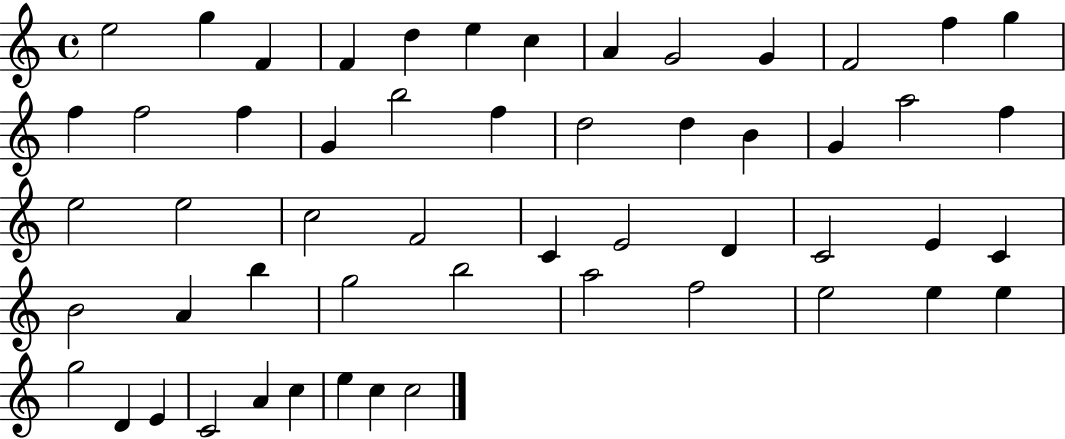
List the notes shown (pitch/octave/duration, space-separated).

E5/h G5/q F4/q F4/q D5/q E5/q C5/q A4/q G4/h G4/q F4/h F5/q G5/q F5/q F5/h F5/q G4/q B5/h F5/q D5/h D5/q B4/q G4/q A5/h F5/q E5/h E5/h C5/h F4/h C4/q E4/h D4/q C4/h E4/q C4/q B4/h A4/q B5/q G5/h B5/h A5/h F5/h E5/h E5/q E5/q G5/h D4/q E4/q C4/h A4/q C5/q E5/q C5/q C5/h